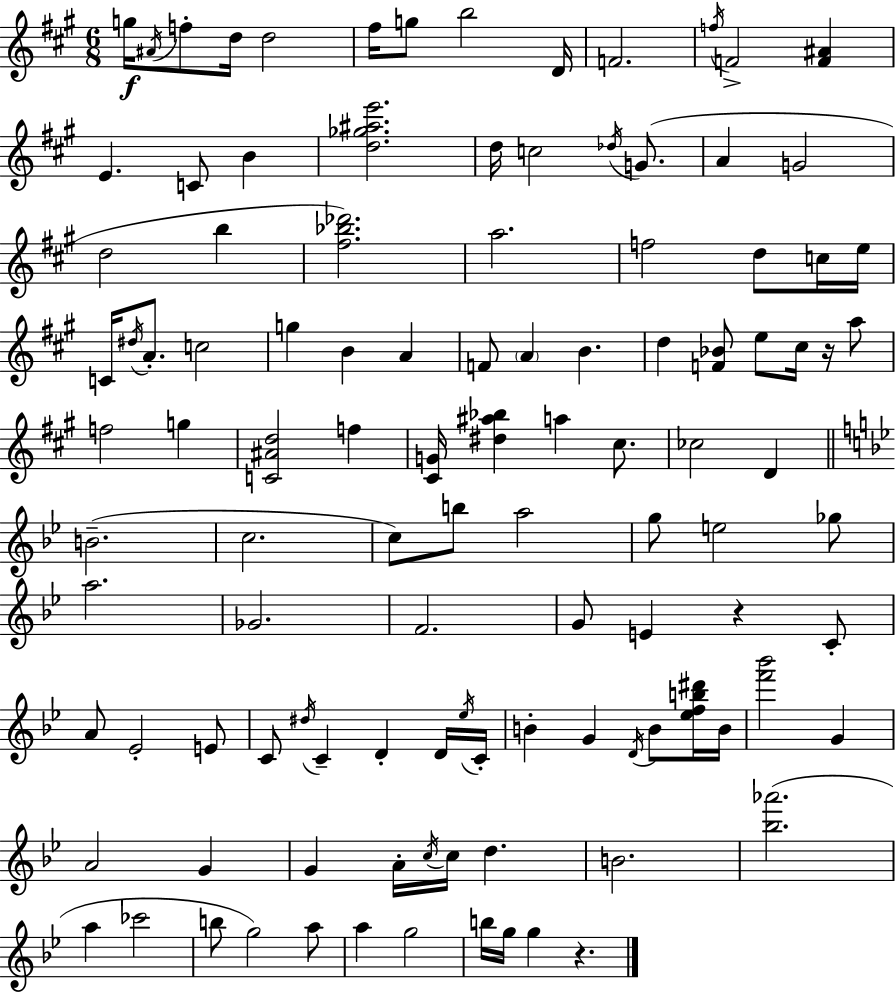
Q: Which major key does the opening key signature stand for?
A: A major